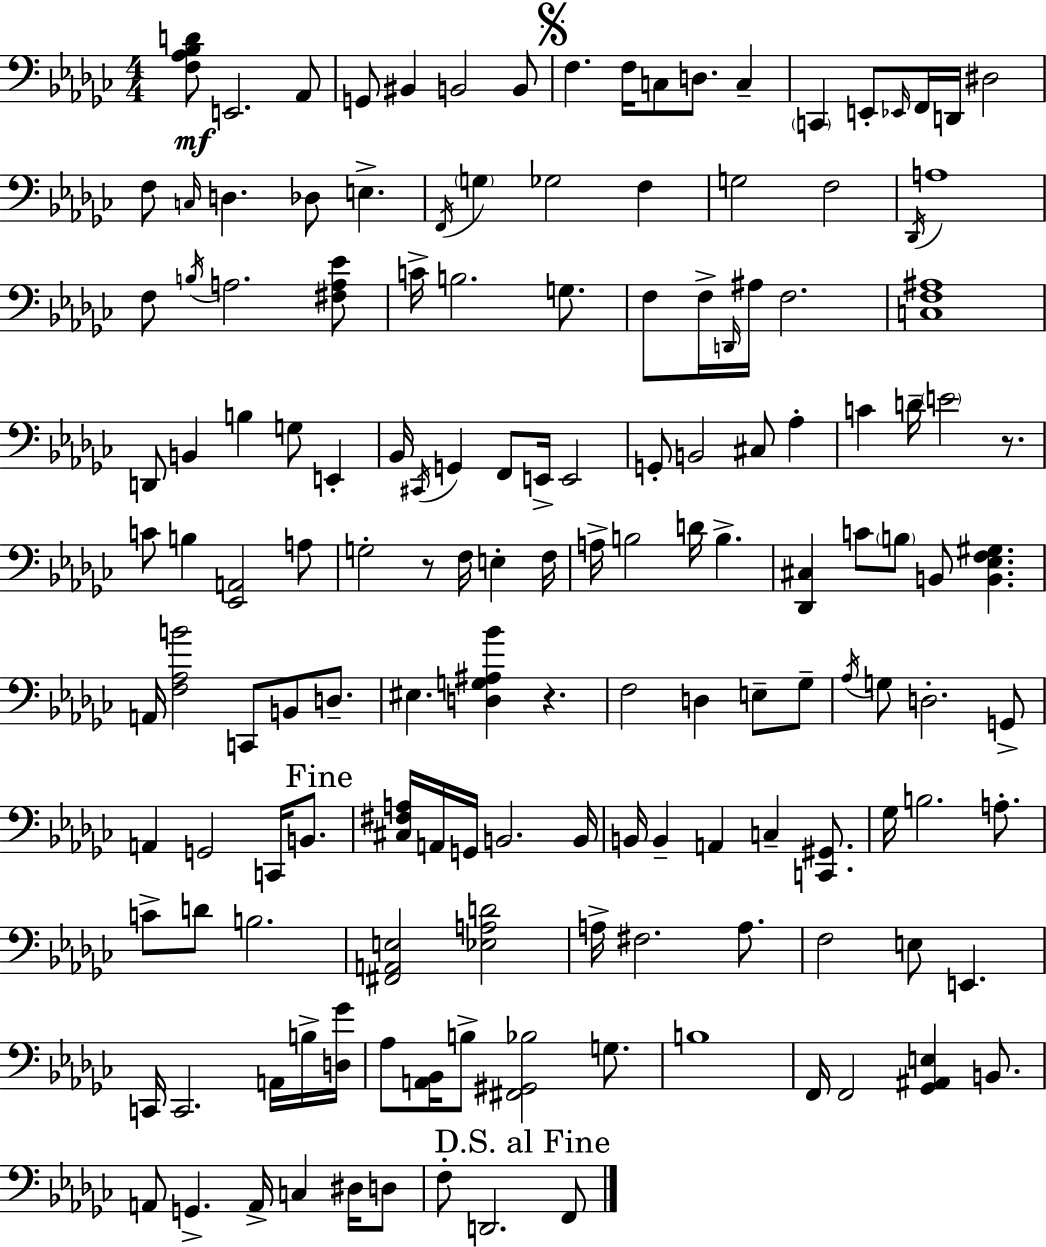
[F3,Ab3,Bb3,D4]/e E2/h. Ab2/e G2/e B#2/q B2/h B2/e F3/q. F3/s C3/e D3/e. C3/q C2/q E2/e {Eb2/s} F2/s D2/s D#3/h F3/e {C3/s} D3/q. Db3/e E3/q. {F2/s} G3/q Gb3/h F3/q G3/h F3/h {Db2/s} A3/w F3/e {B3/s} A3/h. [F#3,A3,Eb4]/e C4/s B3/h. G3/e. F3/e F3/s {D2/s} A#3/s F3/h. [C3,F3,A#3]/w D2/e B2/q B3/q G3/e E2/q Bb2/s {C#2/s} G2/q F2/e E2/s E2/h G2/e B2/h C#3/e Ab3/q C4/q D4/s E4/h R/e. C4/e B3/q [Eb2,A2]/h A3/e G3/h R/e F3/s E3/q F3/s A3/s B3/h D4/s B3/q. [Db2,C#3]/q C4/e B3/e B2/e [B2,Eb3,F3,G#3]/q. A2/s [F3,Ab3,B4]/h C2/e B2/e D3/e. E#3/q. [D3,G3,A#3,Bb4]/q R/q. F3/h D3/q E3/e Gb3/e {Ab3/s} G3/e D3/h. G2/e A2/q G2/h C2/s B2/e. [C#3,F#3,A3]/s A2/s G2/s B2/h. B2/s B2/s B2/q A2/q C3/q [C2,G#2]/e. Gb3/s B3/h. A3/e. C4/e D4/e B3/h. [F#2,A2,E3]/h [Eb3,A3,D4]/h A3/s F#3/h. A3/e. F3/h E3/e E2/q. C2/s C2/h. A2/s B3/s [D3,Gb4]/s Ab3/e [A2,Bb2]/s B3/e [F#2,G#2,Bb3]/h G3/e. B3/w F2/s F2/h [Gb2,A#2,E3]/q B2/e. A2/e G2/q. A2/s C3/q D#3/s D3/e F3/e D2/h. F2/e